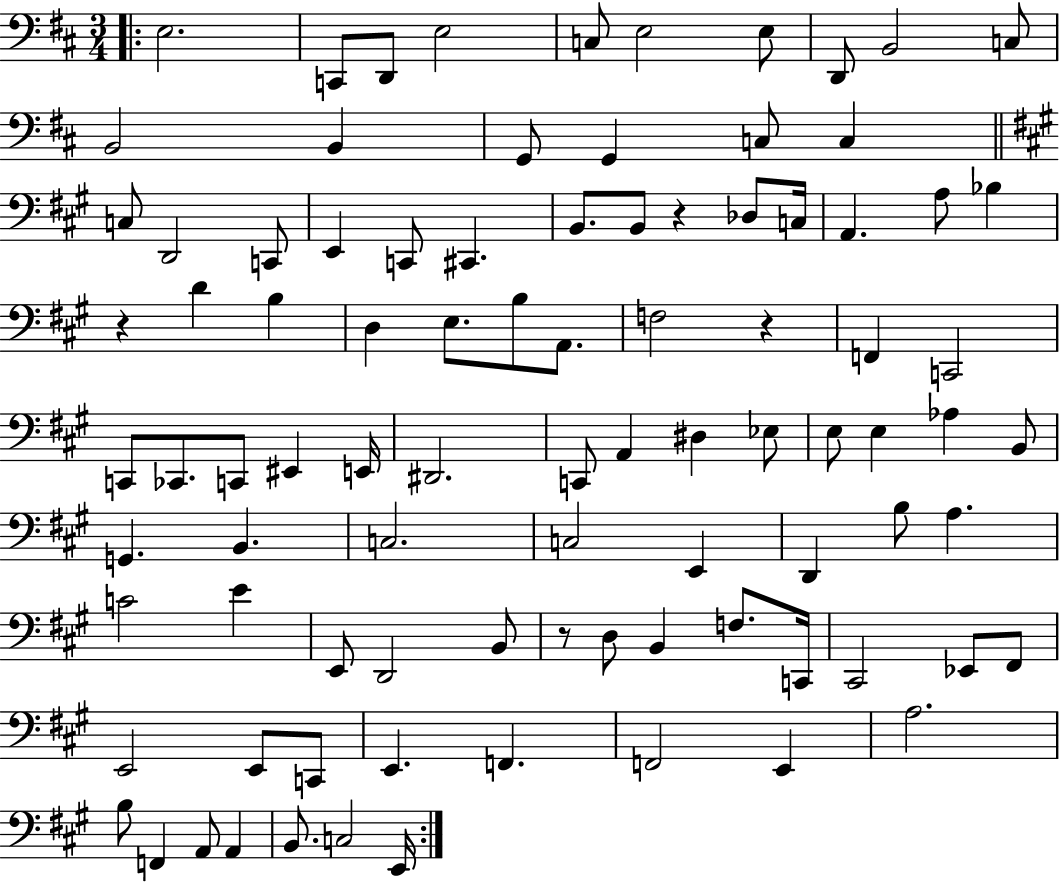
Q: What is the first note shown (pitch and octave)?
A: E3